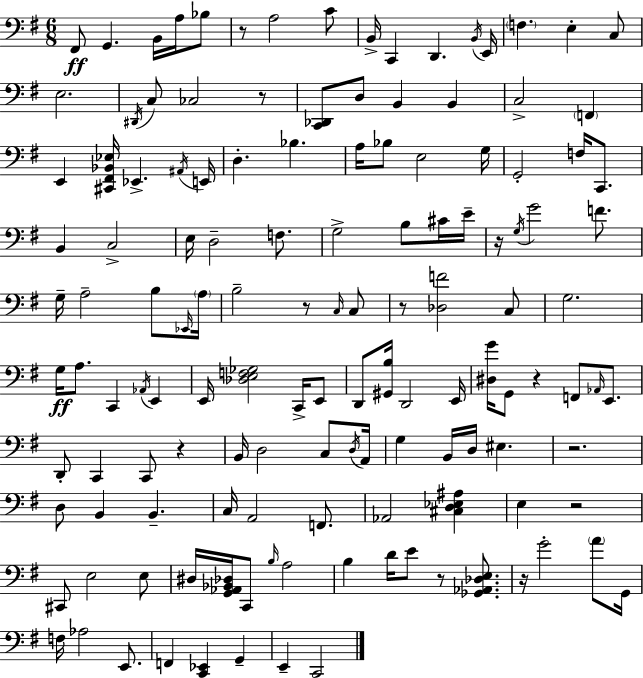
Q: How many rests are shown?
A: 11